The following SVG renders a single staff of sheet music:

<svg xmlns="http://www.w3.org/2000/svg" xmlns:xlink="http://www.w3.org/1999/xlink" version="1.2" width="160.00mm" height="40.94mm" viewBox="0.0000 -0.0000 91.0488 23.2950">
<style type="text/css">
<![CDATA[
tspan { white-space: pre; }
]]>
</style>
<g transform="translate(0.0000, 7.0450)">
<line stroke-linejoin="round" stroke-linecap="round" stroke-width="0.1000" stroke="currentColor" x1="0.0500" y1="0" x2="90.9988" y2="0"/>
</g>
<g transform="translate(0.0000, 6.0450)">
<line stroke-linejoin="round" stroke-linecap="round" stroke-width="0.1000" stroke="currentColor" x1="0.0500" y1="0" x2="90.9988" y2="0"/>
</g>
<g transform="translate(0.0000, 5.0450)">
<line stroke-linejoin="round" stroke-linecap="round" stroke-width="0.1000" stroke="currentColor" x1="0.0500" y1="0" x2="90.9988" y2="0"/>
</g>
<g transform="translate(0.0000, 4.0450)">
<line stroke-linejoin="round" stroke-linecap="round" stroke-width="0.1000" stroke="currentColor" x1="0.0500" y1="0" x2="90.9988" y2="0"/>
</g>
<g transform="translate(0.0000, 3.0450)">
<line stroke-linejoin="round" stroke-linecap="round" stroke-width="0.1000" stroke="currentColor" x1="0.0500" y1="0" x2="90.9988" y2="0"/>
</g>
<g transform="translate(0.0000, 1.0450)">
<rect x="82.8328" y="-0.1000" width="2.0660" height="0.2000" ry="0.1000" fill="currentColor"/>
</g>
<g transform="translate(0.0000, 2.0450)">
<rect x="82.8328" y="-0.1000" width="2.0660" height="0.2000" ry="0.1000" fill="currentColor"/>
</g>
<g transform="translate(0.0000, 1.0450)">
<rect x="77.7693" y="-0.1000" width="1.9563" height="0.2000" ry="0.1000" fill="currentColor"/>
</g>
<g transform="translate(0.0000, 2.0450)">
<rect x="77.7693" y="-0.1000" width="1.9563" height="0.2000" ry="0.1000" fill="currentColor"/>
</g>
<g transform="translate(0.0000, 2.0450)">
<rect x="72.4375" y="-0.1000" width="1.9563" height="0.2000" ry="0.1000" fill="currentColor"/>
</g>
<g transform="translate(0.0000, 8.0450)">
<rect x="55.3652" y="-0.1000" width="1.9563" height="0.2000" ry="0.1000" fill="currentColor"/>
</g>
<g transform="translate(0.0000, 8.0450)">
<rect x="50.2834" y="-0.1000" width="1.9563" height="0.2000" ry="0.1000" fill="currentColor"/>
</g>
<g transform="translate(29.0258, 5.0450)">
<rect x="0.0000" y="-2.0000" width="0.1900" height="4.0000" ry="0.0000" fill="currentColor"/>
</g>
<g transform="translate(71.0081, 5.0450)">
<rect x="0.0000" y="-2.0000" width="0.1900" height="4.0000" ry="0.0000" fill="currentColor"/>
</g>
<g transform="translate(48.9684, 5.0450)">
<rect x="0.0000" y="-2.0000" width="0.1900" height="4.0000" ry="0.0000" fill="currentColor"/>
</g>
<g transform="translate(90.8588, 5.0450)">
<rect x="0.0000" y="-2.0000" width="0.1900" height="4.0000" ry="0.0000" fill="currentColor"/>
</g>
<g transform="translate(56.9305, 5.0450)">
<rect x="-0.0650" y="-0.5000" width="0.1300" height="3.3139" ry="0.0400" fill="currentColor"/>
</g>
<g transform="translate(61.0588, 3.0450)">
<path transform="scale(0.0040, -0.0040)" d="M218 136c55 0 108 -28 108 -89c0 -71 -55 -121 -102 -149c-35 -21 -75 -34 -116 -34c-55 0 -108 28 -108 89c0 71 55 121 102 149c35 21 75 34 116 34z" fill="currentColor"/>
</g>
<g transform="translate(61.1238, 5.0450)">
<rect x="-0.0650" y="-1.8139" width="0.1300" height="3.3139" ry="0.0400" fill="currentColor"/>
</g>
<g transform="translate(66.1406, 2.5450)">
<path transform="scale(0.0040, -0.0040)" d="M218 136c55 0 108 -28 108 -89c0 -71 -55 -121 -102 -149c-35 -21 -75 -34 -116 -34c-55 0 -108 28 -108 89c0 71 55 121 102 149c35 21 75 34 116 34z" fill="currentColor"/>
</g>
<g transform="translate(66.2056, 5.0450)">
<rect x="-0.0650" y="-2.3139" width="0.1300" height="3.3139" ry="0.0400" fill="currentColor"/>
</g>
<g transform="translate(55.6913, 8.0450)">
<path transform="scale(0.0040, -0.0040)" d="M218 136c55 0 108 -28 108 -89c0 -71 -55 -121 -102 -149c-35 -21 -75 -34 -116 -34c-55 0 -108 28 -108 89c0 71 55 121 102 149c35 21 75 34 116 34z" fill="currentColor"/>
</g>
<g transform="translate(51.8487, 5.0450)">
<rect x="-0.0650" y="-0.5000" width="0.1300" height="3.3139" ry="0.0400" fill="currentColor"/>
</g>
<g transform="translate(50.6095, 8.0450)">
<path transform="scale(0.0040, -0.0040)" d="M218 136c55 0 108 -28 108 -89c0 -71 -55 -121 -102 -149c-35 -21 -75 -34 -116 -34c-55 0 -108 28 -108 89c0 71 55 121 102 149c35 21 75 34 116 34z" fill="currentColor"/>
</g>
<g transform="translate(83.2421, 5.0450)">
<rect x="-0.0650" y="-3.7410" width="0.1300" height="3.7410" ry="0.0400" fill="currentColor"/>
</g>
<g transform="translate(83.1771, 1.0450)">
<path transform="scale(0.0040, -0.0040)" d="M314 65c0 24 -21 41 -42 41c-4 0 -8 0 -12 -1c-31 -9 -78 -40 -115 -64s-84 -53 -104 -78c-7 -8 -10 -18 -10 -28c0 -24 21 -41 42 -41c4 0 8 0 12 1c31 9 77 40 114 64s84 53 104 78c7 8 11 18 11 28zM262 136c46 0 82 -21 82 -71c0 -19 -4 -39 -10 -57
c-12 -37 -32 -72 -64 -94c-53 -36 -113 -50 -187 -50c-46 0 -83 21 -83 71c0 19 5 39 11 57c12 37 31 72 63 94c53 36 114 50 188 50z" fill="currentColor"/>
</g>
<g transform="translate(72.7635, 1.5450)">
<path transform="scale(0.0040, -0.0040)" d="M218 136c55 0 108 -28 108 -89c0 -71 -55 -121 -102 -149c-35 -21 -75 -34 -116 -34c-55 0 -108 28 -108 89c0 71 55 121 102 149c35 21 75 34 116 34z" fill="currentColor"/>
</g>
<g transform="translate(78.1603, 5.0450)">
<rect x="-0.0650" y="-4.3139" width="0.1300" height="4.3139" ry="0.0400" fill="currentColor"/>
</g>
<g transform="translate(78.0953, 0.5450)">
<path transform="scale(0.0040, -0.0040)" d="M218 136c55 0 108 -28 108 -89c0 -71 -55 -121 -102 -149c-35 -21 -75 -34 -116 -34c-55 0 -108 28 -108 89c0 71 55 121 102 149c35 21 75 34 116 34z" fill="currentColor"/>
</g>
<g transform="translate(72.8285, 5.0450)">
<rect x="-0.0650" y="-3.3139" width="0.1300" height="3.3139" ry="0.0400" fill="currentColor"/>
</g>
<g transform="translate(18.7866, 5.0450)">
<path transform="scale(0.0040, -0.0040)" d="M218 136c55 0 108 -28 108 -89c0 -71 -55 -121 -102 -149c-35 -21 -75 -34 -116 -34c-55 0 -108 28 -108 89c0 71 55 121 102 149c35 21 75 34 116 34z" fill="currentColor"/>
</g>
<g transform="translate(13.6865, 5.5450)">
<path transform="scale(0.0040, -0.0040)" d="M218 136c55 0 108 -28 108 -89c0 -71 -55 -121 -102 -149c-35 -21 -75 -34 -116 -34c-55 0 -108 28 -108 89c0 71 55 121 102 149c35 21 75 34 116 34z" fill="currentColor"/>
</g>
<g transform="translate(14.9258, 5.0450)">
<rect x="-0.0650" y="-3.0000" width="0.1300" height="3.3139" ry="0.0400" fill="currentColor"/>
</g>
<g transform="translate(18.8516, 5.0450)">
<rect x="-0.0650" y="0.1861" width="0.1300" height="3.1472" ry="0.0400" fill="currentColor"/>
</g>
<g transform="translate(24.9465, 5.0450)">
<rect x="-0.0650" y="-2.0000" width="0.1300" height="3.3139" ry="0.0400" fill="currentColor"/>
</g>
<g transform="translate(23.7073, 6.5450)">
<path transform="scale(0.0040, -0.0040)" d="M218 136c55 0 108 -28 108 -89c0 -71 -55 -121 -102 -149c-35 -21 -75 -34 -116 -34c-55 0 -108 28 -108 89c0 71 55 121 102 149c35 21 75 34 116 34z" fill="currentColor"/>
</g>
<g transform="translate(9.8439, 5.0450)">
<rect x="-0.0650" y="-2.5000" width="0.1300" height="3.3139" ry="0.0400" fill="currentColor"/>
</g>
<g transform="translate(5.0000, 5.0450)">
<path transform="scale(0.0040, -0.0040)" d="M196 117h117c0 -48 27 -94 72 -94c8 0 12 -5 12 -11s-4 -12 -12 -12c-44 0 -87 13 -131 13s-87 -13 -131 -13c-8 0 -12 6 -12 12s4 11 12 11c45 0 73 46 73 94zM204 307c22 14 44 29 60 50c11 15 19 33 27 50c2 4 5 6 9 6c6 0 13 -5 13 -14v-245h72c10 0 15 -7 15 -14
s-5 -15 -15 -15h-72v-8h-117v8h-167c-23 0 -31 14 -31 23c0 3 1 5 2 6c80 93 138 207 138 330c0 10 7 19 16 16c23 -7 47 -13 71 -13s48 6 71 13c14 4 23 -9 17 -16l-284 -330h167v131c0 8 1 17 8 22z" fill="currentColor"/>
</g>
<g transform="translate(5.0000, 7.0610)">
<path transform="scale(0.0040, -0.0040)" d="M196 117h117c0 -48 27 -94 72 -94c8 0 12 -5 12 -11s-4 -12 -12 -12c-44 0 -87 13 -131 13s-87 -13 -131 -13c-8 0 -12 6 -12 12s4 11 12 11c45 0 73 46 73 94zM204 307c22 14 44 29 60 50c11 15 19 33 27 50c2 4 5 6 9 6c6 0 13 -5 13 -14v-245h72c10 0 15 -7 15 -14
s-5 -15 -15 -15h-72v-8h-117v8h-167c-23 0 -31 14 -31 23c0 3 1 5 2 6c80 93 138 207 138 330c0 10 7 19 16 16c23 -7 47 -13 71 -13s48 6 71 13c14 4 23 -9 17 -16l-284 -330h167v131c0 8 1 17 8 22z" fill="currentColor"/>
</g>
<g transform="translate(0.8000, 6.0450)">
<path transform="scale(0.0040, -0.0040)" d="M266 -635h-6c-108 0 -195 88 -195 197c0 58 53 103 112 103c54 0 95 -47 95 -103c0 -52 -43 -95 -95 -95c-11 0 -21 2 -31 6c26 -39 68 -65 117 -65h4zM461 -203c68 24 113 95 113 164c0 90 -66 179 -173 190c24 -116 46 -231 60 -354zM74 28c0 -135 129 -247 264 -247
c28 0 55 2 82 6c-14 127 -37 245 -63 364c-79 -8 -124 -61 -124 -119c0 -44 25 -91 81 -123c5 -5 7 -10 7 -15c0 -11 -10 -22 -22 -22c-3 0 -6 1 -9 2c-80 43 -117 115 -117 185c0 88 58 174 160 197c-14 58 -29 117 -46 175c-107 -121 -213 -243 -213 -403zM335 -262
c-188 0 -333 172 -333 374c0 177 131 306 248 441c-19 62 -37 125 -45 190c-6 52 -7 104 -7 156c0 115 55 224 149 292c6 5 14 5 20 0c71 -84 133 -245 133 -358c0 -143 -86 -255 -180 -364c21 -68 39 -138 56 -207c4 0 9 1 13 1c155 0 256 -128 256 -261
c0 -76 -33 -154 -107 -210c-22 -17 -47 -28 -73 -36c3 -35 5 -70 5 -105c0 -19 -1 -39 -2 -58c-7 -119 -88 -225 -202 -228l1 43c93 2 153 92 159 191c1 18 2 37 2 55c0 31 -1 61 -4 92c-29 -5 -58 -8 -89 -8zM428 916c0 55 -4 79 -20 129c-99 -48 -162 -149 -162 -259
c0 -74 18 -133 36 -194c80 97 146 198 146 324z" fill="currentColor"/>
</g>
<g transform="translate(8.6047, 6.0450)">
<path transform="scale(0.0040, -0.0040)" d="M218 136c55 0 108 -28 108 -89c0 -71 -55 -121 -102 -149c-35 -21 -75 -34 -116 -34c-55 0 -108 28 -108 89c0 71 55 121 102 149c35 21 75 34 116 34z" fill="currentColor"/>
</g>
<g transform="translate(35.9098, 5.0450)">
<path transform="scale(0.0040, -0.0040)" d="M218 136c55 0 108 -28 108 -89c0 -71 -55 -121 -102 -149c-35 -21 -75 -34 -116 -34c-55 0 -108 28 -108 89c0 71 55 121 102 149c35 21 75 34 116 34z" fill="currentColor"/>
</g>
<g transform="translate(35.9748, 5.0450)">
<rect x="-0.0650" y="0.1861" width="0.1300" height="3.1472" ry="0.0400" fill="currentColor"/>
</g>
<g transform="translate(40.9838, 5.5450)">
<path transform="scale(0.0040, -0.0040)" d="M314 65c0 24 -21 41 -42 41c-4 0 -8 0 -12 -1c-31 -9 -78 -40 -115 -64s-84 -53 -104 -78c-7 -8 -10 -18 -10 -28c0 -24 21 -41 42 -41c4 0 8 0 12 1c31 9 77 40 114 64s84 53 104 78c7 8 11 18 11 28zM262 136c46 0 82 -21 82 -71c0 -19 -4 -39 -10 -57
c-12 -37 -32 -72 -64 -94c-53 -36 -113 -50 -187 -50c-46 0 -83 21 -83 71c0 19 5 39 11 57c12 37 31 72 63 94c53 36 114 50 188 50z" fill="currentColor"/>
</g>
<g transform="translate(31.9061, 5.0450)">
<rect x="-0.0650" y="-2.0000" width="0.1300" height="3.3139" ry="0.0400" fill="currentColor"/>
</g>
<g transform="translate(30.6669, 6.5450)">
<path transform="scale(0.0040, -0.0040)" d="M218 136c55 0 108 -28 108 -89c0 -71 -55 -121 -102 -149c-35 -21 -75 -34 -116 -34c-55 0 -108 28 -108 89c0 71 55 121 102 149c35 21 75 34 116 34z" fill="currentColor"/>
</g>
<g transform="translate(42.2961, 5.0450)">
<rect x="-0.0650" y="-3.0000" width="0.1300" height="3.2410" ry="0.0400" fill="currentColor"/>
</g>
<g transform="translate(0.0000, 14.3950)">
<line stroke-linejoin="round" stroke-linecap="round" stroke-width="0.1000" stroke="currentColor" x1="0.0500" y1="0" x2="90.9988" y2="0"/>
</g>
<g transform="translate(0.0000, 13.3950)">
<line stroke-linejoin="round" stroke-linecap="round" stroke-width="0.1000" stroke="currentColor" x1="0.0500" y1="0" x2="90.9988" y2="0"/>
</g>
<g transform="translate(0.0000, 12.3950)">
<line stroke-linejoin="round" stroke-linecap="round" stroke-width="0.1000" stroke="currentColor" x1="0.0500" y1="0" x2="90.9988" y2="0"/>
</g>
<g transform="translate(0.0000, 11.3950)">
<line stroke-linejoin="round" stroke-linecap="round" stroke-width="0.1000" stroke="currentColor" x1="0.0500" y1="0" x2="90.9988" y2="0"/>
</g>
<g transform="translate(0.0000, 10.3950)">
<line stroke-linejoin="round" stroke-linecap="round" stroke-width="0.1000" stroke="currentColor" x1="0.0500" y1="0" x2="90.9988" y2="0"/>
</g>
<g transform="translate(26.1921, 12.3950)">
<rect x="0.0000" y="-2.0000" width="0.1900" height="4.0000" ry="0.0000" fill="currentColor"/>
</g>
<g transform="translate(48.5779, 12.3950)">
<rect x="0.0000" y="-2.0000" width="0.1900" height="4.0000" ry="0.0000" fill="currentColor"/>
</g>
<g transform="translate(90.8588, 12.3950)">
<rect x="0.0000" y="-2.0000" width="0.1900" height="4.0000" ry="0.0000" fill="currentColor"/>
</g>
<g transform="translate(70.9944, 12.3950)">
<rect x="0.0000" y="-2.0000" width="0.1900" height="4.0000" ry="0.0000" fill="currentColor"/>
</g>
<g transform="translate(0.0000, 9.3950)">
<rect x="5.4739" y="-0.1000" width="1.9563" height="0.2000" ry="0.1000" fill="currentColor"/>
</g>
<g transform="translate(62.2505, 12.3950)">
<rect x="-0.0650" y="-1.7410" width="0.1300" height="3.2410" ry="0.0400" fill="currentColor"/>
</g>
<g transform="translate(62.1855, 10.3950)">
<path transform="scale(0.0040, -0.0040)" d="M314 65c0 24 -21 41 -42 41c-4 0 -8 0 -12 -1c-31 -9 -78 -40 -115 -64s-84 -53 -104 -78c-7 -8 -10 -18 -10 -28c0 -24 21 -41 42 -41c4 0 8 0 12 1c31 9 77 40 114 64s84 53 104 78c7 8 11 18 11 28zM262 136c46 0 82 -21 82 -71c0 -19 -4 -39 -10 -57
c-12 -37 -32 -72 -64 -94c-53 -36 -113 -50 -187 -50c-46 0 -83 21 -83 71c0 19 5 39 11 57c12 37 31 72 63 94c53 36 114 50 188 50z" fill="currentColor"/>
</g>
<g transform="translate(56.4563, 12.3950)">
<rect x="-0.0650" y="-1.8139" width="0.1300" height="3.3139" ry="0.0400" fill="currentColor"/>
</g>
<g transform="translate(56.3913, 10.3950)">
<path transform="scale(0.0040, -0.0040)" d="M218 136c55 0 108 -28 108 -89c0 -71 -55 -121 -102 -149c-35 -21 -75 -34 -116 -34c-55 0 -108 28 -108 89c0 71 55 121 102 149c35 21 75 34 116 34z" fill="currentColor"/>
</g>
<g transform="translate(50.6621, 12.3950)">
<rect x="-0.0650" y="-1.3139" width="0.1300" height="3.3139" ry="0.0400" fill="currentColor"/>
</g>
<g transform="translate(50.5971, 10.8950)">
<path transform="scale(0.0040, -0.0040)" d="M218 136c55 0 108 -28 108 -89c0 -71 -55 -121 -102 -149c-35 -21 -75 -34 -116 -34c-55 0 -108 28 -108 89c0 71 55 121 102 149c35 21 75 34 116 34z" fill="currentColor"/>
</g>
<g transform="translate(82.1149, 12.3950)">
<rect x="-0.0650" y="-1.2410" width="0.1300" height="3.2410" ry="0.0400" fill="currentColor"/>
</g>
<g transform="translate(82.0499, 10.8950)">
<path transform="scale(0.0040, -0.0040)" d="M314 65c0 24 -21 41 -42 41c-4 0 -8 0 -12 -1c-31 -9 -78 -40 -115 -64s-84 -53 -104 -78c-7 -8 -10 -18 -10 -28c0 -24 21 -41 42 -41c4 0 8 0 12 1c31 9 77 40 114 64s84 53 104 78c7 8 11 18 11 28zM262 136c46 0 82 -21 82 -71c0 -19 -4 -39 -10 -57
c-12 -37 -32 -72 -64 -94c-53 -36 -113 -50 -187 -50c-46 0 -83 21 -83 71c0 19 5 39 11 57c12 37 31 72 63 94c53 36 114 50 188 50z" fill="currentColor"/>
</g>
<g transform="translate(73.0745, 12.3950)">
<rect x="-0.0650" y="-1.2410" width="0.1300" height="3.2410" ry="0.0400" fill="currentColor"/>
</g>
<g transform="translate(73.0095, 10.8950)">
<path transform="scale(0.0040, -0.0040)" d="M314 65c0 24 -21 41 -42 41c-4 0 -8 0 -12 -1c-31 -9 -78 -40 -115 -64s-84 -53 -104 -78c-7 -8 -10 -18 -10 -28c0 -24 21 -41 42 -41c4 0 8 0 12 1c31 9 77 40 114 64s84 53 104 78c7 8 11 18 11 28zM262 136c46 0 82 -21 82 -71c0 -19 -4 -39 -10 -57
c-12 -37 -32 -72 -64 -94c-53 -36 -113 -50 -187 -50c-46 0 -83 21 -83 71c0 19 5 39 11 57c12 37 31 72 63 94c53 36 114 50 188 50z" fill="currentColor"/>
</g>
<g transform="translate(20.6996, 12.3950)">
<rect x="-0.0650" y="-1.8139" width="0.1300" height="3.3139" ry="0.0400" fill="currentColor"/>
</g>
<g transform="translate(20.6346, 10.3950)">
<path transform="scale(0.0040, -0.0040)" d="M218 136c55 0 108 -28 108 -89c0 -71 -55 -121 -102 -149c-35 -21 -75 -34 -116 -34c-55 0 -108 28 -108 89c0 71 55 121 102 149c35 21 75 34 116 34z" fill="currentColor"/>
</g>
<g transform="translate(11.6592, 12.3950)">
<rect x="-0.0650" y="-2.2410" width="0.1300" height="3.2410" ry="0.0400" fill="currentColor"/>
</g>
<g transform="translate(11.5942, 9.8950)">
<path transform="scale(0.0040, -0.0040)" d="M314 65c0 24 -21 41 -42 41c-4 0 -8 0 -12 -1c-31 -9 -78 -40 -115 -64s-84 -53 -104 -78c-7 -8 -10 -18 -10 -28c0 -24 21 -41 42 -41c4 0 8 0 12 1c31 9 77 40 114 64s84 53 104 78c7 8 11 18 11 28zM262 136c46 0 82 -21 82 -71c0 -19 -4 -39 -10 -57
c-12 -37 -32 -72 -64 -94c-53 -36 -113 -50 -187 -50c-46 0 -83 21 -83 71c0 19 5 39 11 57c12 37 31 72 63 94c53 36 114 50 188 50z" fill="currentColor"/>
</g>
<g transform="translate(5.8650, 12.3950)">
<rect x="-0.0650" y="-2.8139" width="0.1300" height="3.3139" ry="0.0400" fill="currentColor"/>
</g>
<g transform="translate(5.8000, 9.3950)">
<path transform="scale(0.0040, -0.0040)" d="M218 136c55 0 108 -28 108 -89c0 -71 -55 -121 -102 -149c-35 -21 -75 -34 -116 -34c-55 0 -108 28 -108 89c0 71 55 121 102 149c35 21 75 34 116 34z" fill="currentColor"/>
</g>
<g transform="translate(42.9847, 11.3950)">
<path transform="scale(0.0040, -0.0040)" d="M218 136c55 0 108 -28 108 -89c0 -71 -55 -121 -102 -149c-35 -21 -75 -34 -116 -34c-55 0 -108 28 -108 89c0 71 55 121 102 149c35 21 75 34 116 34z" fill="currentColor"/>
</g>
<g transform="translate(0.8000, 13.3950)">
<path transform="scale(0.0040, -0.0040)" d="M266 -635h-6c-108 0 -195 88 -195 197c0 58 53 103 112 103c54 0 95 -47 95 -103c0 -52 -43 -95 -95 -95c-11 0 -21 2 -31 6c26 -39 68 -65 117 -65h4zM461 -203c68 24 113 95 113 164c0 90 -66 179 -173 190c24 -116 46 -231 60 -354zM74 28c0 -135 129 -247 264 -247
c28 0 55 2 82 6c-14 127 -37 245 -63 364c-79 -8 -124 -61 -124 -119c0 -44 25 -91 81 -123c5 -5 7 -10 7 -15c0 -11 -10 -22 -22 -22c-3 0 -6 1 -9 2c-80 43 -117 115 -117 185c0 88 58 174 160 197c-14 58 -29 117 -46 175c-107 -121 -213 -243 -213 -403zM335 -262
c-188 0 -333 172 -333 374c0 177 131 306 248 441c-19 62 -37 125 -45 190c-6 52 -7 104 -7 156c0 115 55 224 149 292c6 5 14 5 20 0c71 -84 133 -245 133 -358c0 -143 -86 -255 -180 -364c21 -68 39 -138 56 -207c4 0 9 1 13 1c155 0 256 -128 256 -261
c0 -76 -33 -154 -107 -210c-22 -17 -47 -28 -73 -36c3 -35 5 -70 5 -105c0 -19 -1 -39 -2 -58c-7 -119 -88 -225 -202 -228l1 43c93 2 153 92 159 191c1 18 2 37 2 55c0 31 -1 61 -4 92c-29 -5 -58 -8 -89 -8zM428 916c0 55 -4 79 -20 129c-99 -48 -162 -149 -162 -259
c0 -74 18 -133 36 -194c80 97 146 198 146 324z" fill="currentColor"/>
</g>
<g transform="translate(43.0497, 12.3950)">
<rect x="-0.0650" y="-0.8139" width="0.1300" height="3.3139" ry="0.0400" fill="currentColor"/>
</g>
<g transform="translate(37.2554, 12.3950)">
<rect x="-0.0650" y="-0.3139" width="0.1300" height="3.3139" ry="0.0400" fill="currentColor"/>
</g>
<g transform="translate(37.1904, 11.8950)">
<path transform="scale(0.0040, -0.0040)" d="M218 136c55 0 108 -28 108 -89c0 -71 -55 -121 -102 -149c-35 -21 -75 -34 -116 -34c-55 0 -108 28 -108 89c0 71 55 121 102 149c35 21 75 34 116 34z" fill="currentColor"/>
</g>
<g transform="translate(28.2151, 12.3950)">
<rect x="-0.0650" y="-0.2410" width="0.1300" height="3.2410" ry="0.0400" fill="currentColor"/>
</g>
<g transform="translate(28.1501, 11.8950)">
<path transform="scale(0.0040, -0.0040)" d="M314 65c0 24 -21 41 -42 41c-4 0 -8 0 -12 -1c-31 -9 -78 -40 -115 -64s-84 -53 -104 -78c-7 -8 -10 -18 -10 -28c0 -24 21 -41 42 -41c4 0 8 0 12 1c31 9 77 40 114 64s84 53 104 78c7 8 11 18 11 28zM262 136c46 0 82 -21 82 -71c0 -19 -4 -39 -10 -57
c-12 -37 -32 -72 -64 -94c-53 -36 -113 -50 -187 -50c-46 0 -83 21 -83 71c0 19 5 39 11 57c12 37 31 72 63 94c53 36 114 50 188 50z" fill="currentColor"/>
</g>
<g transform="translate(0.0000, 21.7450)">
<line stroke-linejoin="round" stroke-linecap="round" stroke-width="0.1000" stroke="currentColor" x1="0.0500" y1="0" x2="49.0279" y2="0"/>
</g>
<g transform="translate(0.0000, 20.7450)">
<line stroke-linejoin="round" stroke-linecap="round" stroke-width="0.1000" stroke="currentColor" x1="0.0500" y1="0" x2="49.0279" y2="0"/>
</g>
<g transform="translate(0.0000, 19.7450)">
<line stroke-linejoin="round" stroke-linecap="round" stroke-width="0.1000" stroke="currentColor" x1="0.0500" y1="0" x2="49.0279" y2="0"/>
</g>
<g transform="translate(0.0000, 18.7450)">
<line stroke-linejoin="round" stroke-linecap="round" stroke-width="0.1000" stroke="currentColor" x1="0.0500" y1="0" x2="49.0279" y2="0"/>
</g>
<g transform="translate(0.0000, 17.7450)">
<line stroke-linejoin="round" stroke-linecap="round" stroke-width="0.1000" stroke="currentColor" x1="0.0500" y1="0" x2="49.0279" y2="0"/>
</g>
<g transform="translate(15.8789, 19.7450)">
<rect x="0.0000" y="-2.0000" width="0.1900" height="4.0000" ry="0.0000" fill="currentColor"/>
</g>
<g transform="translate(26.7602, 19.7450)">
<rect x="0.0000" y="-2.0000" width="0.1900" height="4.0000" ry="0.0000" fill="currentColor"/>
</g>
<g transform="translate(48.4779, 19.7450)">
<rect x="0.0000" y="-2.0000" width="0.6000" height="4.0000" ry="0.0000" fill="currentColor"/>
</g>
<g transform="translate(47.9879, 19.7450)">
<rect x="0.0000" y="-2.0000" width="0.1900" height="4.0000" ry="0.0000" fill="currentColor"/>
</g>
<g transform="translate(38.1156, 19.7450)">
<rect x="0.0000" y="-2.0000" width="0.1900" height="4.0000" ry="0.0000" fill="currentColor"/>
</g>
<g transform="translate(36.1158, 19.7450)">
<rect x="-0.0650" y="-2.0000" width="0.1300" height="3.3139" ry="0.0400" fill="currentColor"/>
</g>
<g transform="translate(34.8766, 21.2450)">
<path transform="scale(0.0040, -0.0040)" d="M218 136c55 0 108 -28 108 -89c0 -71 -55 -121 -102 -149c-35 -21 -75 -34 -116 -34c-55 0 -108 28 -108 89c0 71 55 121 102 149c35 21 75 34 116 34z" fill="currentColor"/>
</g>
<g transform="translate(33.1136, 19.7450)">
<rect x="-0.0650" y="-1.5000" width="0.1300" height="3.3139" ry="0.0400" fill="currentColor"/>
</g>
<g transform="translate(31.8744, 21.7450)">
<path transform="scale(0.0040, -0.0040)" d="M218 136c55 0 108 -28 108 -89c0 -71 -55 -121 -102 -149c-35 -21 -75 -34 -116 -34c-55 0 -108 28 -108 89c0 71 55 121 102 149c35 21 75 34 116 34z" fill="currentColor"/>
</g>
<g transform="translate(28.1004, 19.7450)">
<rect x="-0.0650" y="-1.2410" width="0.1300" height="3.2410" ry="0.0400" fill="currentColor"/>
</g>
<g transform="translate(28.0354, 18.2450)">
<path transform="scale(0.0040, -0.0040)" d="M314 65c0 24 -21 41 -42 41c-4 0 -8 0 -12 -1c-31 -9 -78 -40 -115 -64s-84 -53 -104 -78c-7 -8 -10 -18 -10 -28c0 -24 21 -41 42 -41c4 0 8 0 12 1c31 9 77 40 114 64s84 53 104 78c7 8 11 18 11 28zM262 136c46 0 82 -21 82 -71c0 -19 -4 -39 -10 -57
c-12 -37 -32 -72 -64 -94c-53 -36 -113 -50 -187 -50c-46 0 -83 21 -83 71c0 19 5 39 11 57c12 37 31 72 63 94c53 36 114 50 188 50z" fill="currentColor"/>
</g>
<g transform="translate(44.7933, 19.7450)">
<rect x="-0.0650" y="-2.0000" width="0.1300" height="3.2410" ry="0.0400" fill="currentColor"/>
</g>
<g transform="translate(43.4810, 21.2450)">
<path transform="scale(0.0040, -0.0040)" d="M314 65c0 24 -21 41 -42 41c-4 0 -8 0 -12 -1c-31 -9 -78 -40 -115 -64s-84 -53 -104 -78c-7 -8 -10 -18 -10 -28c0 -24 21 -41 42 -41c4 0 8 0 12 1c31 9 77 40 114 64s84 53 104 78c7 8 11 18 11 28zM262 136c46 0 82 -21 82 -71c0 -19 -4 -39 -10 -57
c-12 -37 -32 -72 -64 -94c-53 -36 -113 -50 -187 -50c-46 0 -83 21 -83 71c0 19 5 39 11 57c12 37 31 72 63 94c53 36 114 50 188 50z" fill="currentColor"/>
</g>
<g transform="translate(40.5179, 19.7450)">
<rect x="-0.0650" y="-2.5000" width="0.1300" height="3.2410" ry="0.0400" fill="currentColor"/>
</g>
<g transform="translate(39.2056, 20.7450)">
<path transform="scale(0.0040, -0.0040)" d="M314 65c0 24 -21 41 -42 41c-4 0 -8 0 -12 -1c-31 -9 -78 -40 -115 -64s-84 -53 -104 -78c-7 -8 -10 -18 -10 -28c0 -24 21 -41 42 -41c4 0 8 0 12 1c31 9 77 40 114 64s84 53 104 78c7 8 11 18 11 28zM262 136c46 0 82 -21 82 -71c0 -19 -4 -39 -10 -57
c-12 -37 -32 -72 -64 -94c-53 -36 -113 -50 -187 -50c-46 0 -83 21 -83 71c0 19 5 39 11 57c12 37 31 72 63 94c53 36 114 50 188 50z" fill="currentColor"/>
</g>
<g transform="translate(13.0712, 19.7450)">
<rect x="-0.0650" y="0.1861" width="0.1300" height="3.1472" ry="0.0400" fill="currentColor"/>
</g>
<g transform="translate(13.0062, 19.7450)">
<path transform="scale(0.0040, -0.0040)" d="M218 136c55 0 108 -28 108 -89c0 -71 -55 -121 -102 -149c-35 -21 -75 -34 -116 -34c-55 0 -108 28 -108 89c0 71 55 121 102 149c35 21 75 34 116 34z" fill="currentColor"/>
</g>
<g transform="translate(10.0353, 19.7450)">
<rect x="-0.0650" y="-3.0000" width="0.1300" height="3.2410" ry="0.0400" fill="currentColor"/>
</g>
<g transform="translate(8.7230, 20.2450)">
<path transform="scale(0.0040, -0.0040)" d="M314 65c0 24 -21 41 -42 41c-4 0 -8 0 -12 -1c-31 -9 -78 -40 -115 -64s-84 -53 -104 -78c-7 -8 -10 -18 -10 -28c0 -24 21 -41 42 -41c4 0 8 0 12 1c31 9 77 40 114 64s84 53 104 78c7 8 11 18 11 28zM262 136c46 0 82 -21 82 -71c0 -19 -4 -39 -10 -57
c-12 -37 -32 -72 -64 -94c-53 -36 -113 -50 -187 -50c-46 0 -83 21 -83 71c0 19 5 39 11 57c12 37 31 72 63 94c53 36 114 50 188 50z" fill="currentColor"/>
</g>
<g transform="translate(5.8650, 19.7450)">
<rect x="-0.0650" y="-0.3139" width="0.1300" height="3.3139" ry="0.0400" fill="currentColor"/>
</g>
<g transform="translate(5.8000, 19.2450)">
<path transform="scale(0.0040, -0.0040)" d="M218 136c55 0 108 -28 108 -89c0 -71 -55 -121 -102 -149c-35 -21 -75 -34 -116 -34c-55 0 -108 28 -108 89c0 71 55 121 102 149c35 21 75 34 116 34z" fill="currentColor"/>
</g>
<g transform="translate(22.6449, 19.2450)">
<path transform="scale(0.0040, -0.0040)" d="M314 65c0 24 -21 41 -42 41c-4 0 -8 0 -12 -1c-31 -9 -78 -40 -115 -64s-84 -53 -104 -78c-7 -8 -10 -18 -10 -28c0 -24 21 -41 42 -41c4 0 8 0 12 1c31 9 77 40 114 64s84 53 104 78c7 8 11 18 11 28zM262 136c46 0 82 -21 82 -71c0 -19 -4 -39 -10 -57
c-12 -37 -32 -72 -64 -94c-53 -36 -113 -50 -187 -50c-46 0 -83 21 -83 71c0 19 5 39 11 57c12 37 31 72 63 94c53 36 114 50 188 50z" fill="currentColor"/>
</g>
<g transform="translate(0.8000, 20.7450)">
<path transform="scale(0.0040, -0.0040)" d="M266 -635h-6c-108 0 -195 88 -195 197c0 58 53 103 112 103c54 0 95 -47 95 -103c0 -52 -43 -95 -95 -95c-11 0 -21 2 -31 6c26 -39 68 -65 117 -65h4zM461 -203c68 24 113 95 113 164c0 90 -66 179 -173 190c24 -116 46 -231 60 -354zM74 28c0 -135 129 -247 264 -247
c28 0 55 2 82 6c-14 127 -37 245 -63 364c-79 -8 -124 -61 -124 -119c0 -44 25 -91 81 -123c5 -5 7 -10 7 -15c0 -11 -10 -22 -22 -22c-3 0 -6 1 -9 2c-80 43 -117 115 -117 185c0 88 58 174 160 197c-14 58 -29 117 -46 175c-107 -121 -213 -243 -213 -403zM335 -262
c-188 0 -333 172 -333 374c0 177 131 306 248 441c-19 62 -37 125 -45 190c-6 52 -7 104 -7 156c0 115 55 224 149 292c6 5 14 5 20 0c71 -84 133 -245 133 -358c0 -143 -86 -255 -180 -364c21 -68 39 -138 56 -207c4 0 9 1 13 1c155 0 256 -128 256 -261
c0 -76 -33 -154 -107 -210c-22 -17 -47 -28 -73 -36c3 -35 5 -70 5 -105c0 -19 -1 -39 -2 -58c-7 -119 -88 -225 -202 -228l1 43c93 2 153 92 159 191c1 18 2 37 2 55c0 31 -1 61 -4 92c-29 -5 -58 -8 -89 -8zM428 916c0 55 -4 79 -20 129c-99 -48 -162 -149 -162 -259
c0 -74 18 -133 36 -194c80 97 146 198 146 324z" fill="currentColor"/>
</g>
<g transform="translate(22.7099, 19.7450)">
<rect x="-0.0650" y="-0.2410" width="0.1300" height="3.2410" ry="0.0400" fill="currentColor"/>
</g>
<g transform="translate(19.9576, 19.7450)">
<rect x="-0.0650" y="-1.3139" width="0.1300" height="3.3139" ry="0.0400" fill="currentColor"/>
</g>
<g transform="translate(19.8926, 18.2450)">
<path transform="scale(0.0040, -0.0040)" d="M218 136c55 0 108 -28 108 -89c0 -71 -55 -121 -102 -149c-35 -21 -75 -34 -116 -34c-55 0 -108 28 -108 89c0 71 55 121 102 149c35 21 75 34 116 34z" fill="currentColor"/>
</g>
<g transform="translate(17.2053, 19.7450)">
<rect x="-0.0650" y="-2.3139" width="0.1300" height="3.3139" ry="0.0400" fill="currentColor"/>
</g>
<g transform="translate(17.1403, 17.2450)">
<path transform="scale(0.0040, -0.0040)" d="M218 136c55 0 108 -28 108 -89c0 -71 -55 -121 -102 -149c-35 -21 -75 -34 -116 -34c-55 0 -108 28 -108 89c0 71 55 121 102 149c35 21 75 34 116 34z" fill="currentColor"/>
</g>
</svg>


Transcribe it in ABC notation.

X:1
T:
M:4/4
L:1/8
K:C
G2 A2 B2 F2 | F2 B2 A4 | C2 C2 f2 g2 | b2 d'2 c'4 |
a2 g4 f2 | c4 c2 d2 | e2 f2 f4 | e4 e4 |
c2 A4 B2 | g2 e2 c4 | e4 E2 F2 | G4 F4 |]